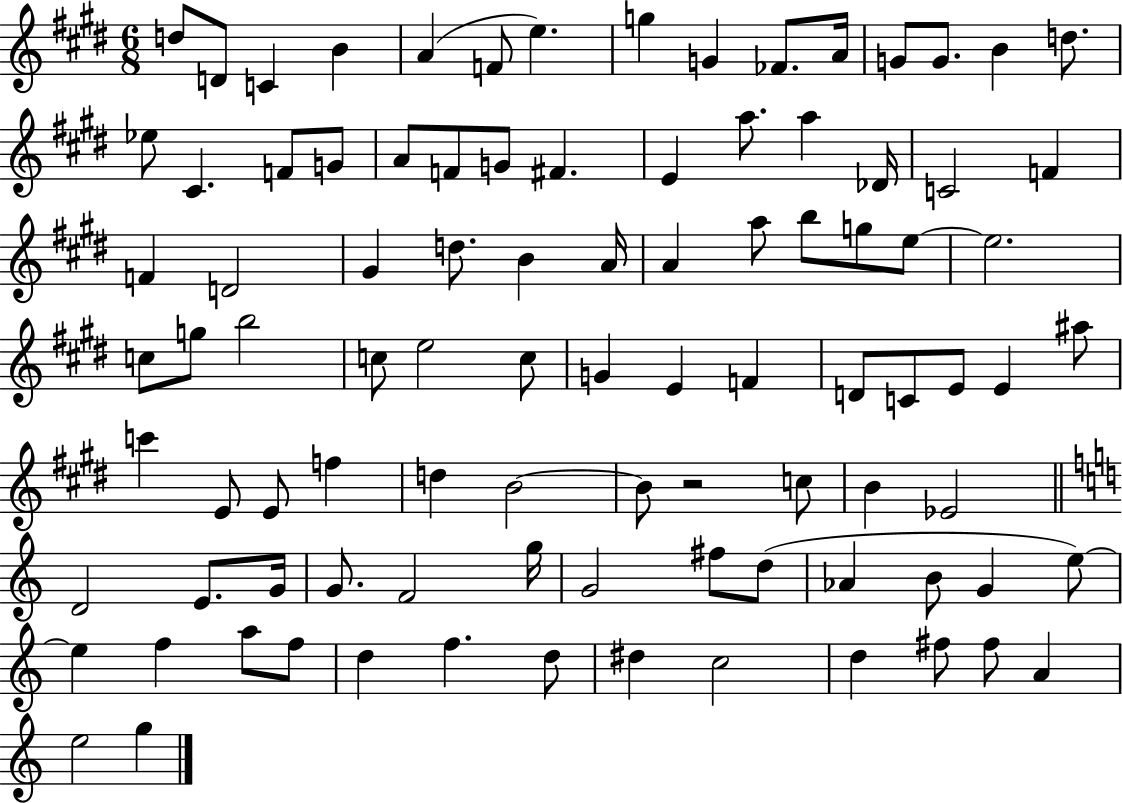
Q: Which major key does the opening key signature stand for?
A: E major